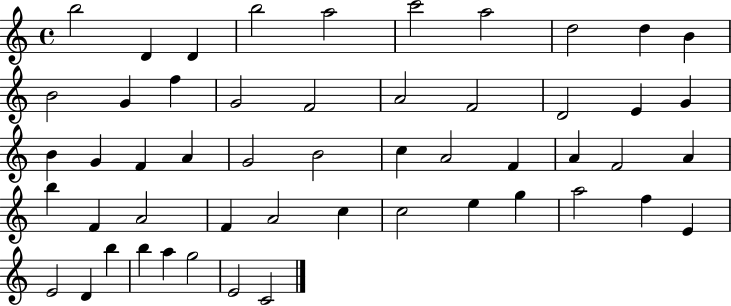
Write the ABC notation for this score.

X:1
T:
M:C
L:1/8
K:C
b4 D2 D2 | b4 a4 | c'4 a4 | d4 d2 B2 |
B4 G2 f2 | G4 F4 | A4 F4 | D4 E2 G2 |
B2 G2 F2 A2 | G4 B4 | c2 A4 F2 | A2 F4 A2 |
b2 F2 A4 | F2 A4 c2 | c4 e2 g2 | a4 f2 E2 |
E4 D2 b2 | b2 a2 g4 | E4 C4 |]